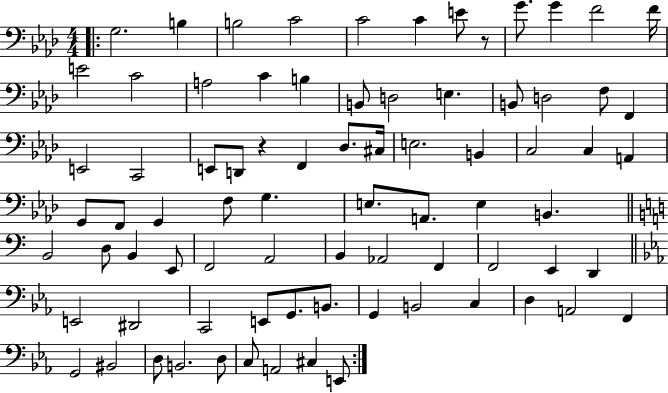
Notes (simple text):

G3/h. B3/q B3/h C4/h C4/h C4/q E4/e R/e G4/e. G4/q F4/h F4/s E4/h C4/h A3/h C4/q B3/q B2/e D3/h E3/q. B2/e D3/h F3/e F2/q E2/h C2/h E2/e D2/e R/q F2/q Db3/e. C#3/s E3/h. B2/q C3/h C3/q A2/q G2/e F2/e G2/q F3/e G3/q. E3/e. A2/e. E3/q B2/q. B2/h D3/e B2/q E2/e F2/h A2/h B2/q Ab2/h F2/q F2/h E2/q D2/q E2/h D#2/h C2/h E2/e G2/e. B2/e. G2/q B2/h C3/q D3/q A2/h F2/q G2/h B#2/h D3/e B2/h. D3/e C3/e A2/h C#3/q E2/e